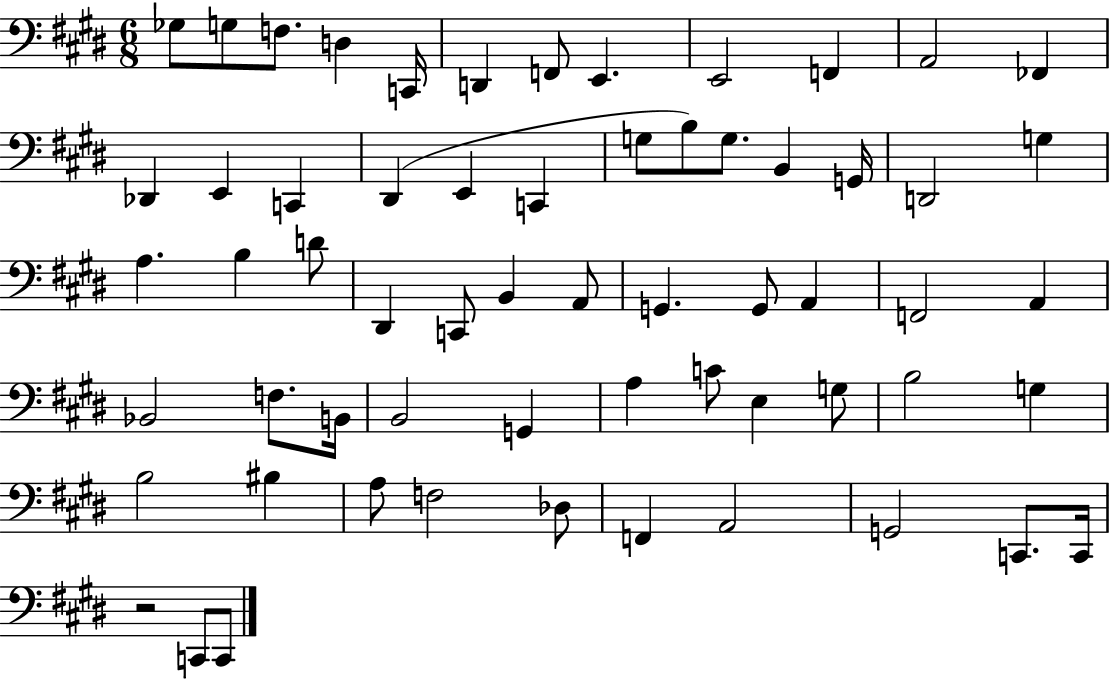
{
  \clef bass
  \numericTimeSignature
  \time 6/8
  \key e \major
  ges8 g8 f8. d4 c,16 | d,4 f,8 e,4. | e,2 f,4 | a,2 fes,4 | \break des,4 e,4 c,4 | dis,4( e,4 c,4 | g8 b8) g8. b,4 g,16 | d,2 g4 | \break a4. b4 d'8 | dis,4 c,8 b,4 a,8 | g,4. g,8 a,4 | f,2 a,4 | \break bes,2 f8. b,16 | b,2 g,4 | a4 c'8 e4 g8 | b2 g4 | \break b2 bis4 | a8 f2 des8 | f,4 a,2 | g,2 c,8. c,16 | \break r2 c,8 c,8 | \bar "|."
}